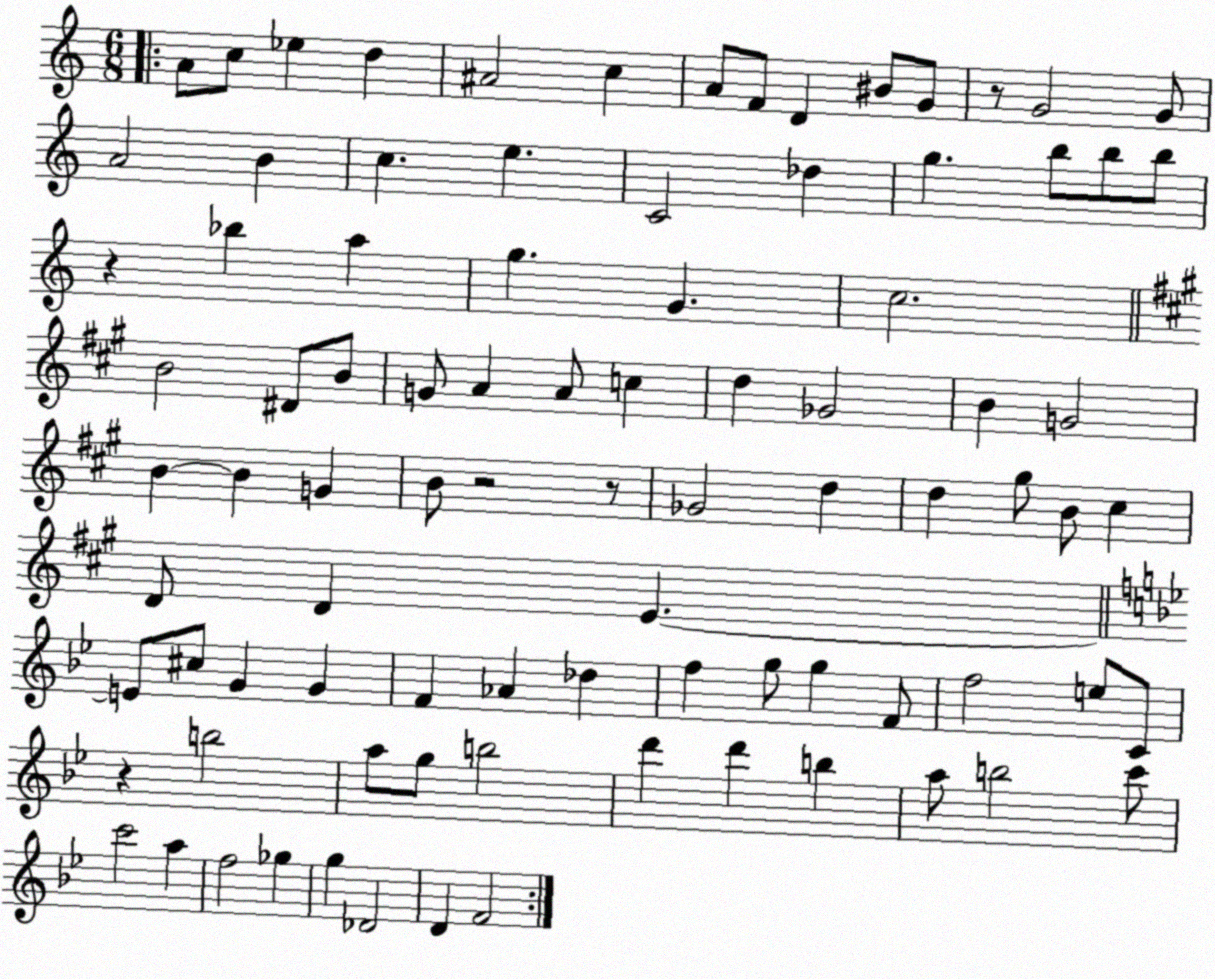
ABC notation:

X:1
T:
M:6/8
L:1/8
K:C
|: A c _e2 d2 | ^A4 c2 | A F D2 ^B G | z G4 G |
A4 B2 | c3 e3 | C4 _d2 | g3 b b b |
z2 _b2 a2 | g3 G3 | c6 ||
K:A
B4 ^D B | =G A2 A =c2 | d2 _G4 | B2 =G4 |
B2- B2 =G2 | B z4 z | _G4 d2 | d2 g B c2 |
D D2 E3- ||
K:Bb
=E ^c G2 G2 | F2 _A2 _d2 | f2 g g2 F | f4 =e C |
z2 =b4 | a g =b4 | d'2 d'2 =b2 | a =b4 c' |
c'4 a2 | f4 _g2 | g2 _D4 | D2 F4 :|